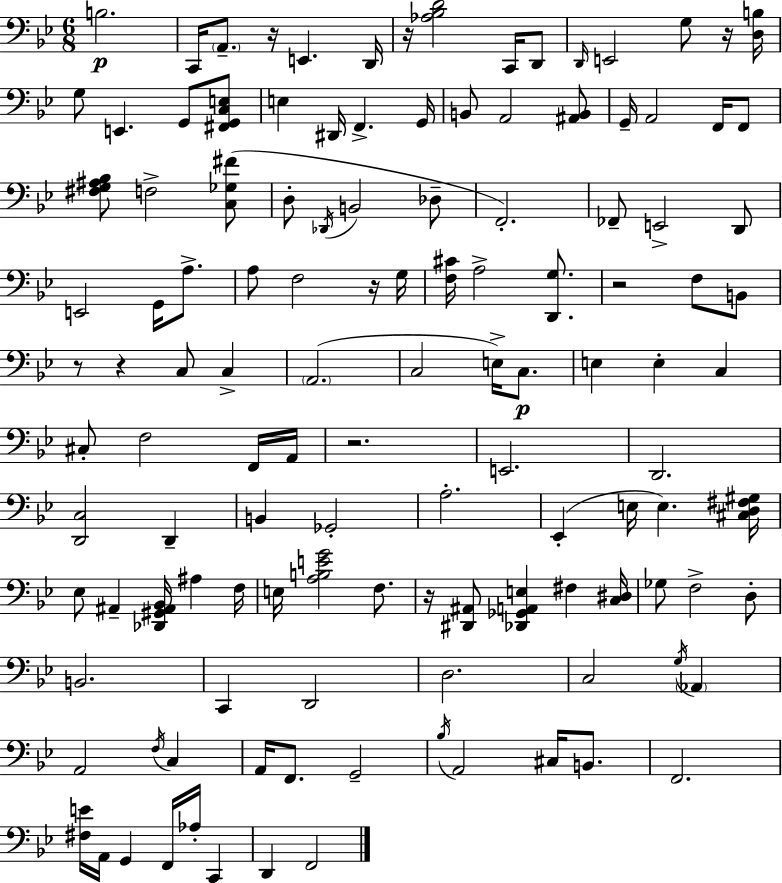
{
  \clef bass
  \numericTimeSignature
  \time 6/8
  \key g \minor
  b2.\p | c,16 \parenthesize a,8.-- r16 e,4. d,16 | r16 <aes bes d'>2 c,16 d,8 | \grace { d,16 } e,2 g8 r16 <d b>16 | \break g8 e,4. g,8 <fis, g, c e>8 | e4 dis,16 f,4.-> g,16 | b,8 a,2 <ais, b,>8 | g,16-- a,2 f,16 f,8 | \break <fis g ais bes>8 f2-> <c ges fis'>8( | d8-. \acciaccatura { des,16 } b,2 des8-- | f,2.-.) | fes,8-- e,2-> d,8 | \break e,2 g,16 a8.-> | a8 f2 r16 g16 | <f cis'>16 a2-> <d, g>8. | r2 f8 b,8 | \break r8 r4 c8 c4-> | \parenthesize a,2.( | c2 e16->) c8.\p | e4 e4-. c4 | \break cis8-. f2 f,16 a,16 | r2. | e,2. | d,2. | \break <d, c>2 d,4-- | b,4 ges,2-. | a2.-. | ees,4-.( e16 e4.) <cis d fis gis>16 | \break ees8 ais,4-- <des, gis, ais, bes,>16 ais4 f16 | e16 <a b e' g'>2 f8. | r16 <dis, ais,>8 <des, ges, a, e>4 fis4 <c dis>16 | ges8 f2-> d8-. | \break b,2. | c,4 d,2 | d2. | c2 \acciaccatura { g16 } \parenthesize aes,4 | \break a,2 \acciaccatura { f16 } c4 | a,16 f,8. g,2-- | \acciaccatura { bes16 } a,2 cis16 b,8. | f,2. | \break <fis e'>16 a,16 g,4 f,16 aes16-. c,4 | d,4 f,2 | \bar "|."
}